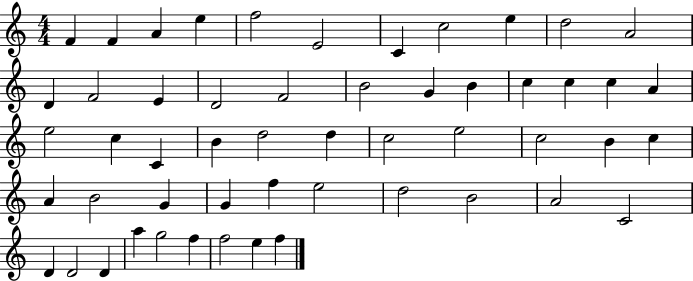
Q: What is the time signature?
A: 4/4